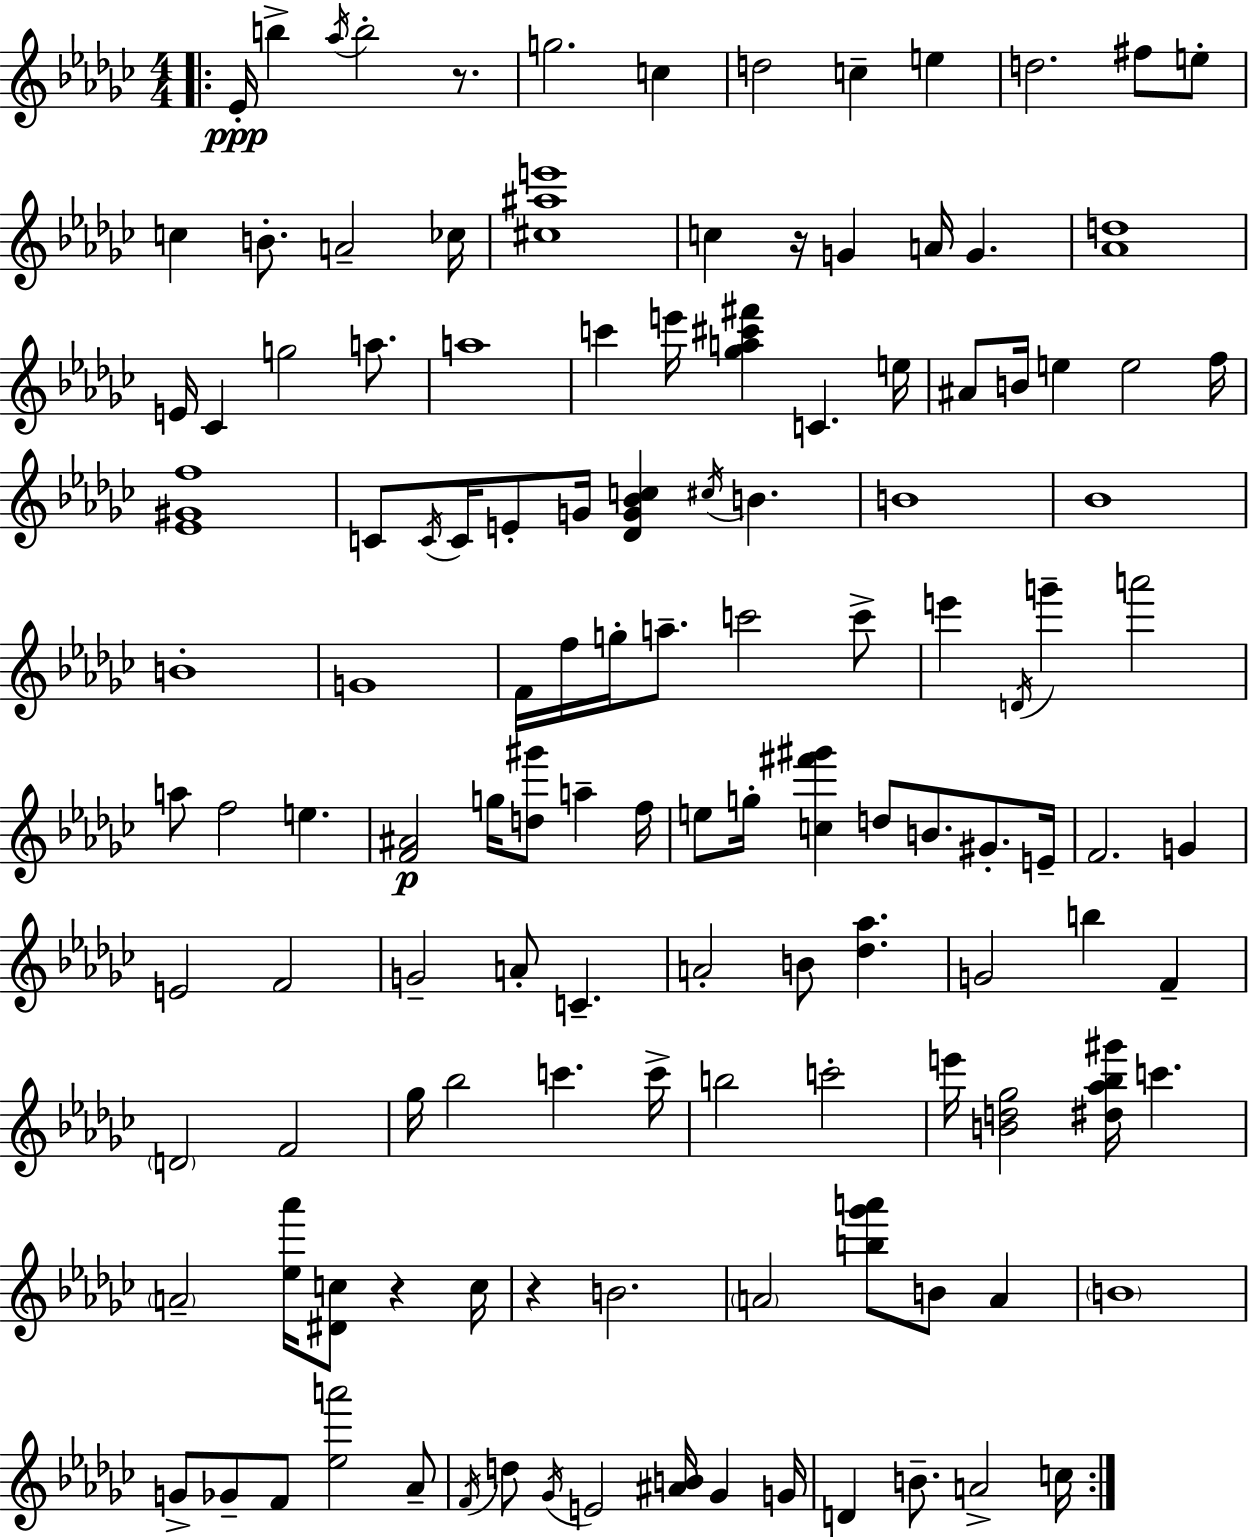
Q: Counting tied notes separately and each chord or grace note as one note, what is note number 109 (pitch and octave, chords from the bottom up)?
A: A4